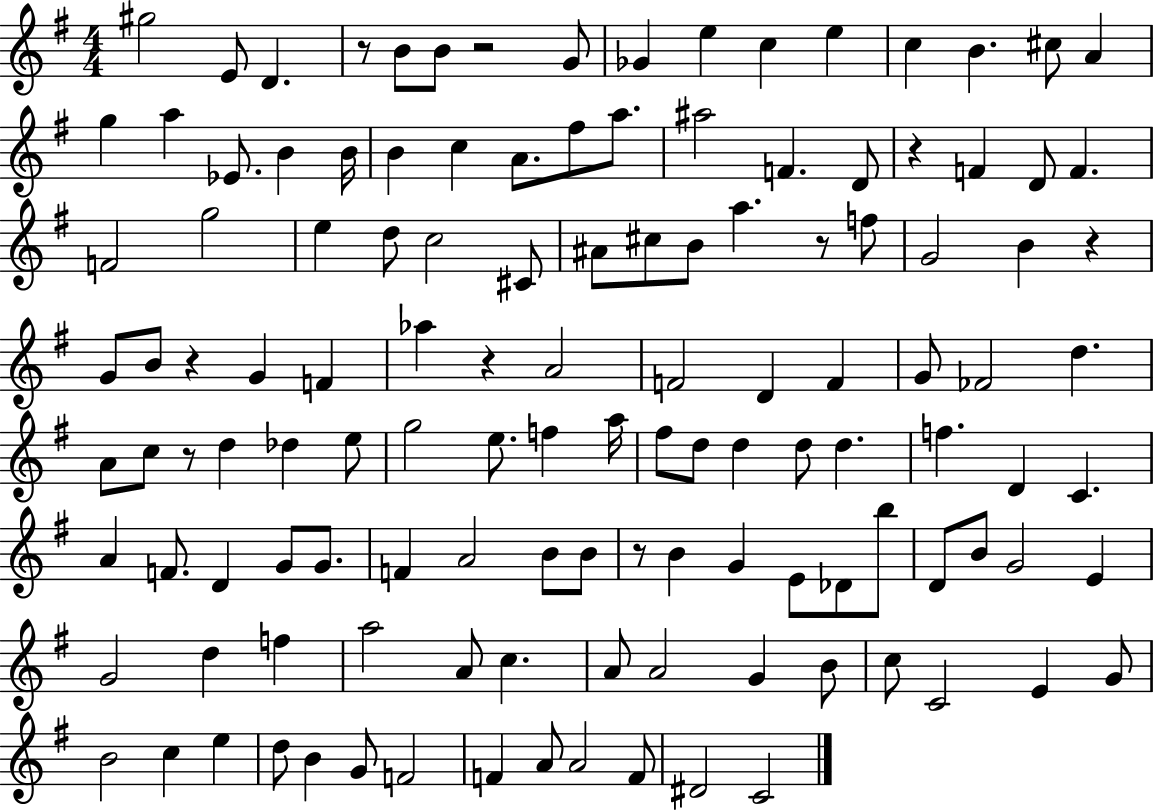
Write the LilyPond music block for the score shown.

{
  \clef treble
  \numericTimeSignature
  \time 4/4
  \key g \major
  gis''2 e'8 d'4. | r8 b'8 b'8 r2 g'8 | ges'4 e''4 c''4 e''4 | c''4 b'4. cis''8 a'4 | \break g''4 a''4 ees'8. b'4 b'16 | b'4 c''4 a'8. fis''8 a''8. | ais''2 f'4. d'8 | r4 f'4 d'8 f'4. | \break f'2 g''2 | e''4 d''8 c''2 cis'8 | ais'8 cis''8 b'8 a''4. r8 f''8 | g'2 b'4 r4 | \break g'8 b'8 r4 g'4 f'4 | aes''4 r4 a'2 | f'2 d'4 f'4 | g'8 fes'2 d''4. | \break a'8 c''8 r8 d''4 des''4 e''8 | g''2 e''8. f''4 a''16 | fis''8 d''8 d''4 d''8 d''4. | f''4. d'4 c'4. | \break a'4 f'8. d'4 g'8 g'8. | f'4 a'2 b'8 b'8 | r8 b'4 g'4 e'8 des'8 b''8 | d'8 b'8 g'2 e'4 | \break g'2 d''4 f''4 | a''2 a'8 c''4. | a'8 a'2 g'4 b'8 | c''8 c'2 e'4 g'8 | \break b'2 c''4 e''4 | d''8 b'4 g'8 f'2 | f'4 a'8 a'2 f'8 | dis'2 c'2 | \break \bar "|."
}